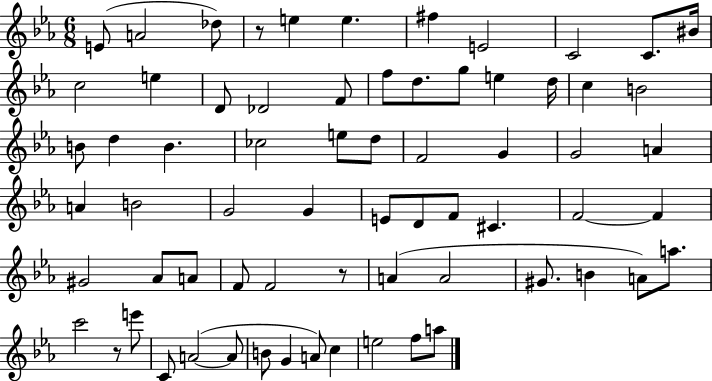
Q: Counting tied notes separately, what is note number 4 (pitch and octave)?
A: E5